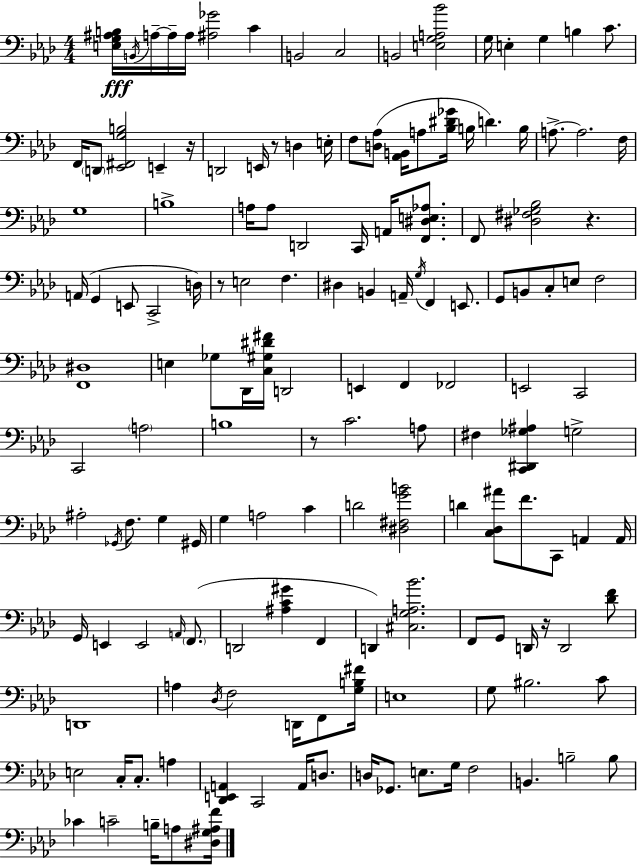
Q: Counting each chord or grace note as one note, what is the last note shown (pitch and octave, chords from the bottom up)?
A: [D#3,G3,A#3,F4]